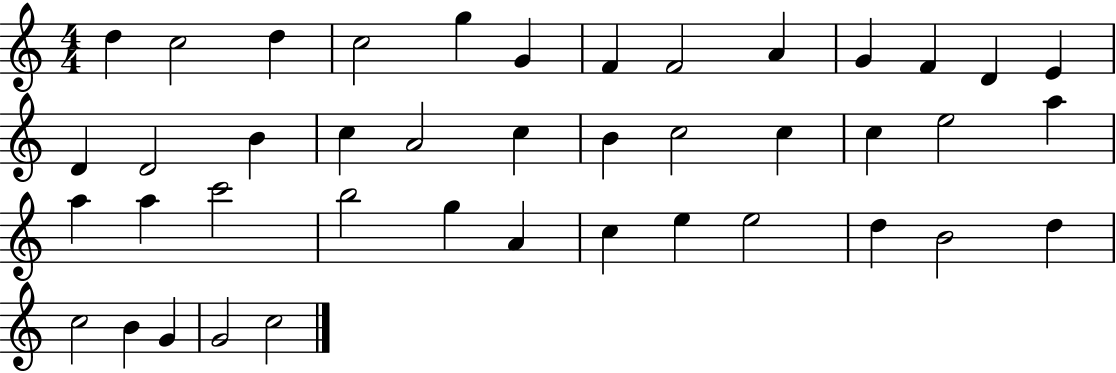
D5/q C5/h D5/q C5/h G5/q G4/q F4/q F4/h A4/q G4/q F4/q D4/q E4/q D4/q D4/h B4/q C5/q A4/h C5/q B4/q C5/h C5/q C5/q E5/h A5/q A5/q A5/q C6/h B5/h G5/q A4/q C5/q E5/q E5/h D5/q B4/h D5/q C5/h B4/q G4/q G4/h C5/h